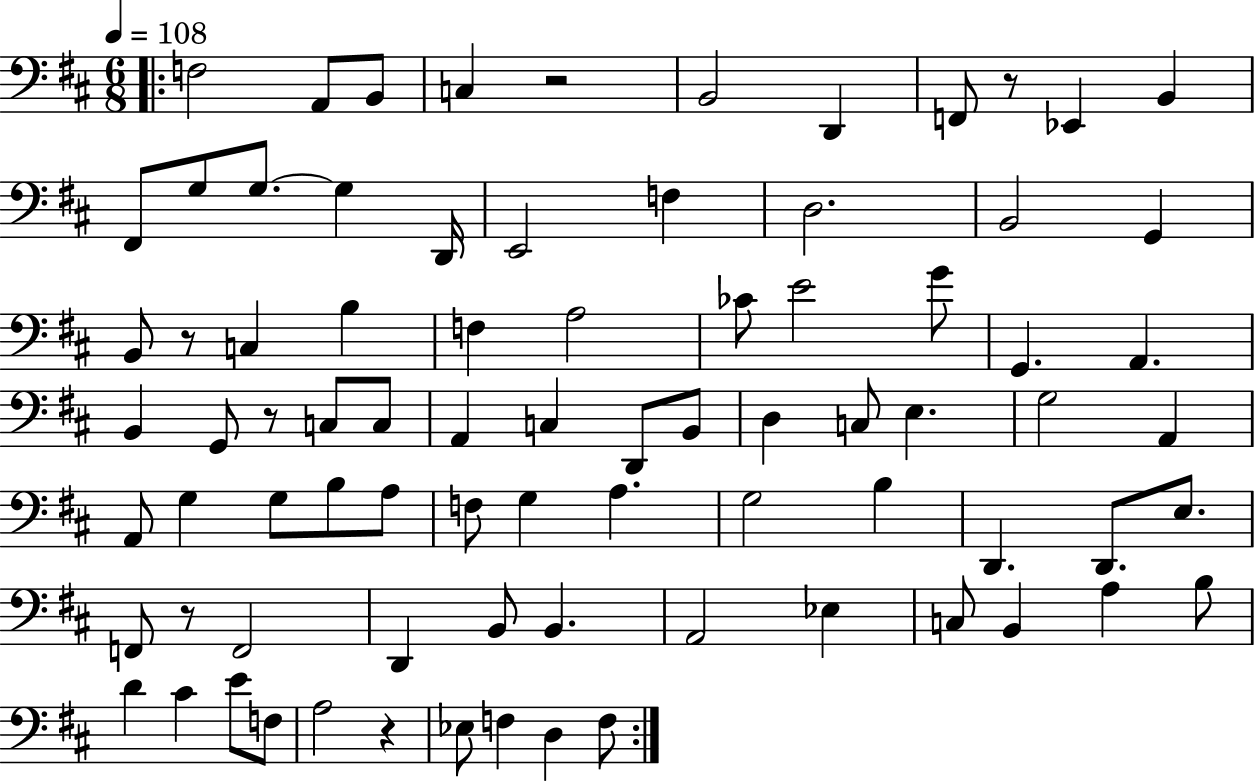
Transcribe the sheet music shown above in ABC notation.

X:1
T:
M:6/8
L:1/8
Q:1/4=108
K:D clef=bass
|: =F,4 A,, B,, | =C,2 z4 | B,,4 D,,2 | =F,, z _E,,2 B,,2 |
F,, G, G,3/2- G,2 D,,/2 | E,,4 =F,2 | D,6 | B,,4 G,,2 |
B,, z =C,2 B,2 | =F,2 A,4 | _C E4 G | G,,3 A,,3 |
B,,2 G,, z =C, =C, | A,,2 =C,2 D,, B,, | D,2 =C, E,3 | G,4 A,,2 |
A,, G,2 G, B, A, | =F, G,2 A,3 | G,4 B,2 | D,,3 D,,3/2 E,3/2 |
=F,, z =F,,4 | D,,2 B,, B,,3 | A,,4 _E,2 | =C, B,,2 A,2 B, |
D2 C2 E =F, | A,4 z2 | _E, =F,2 D,2 =F, :|